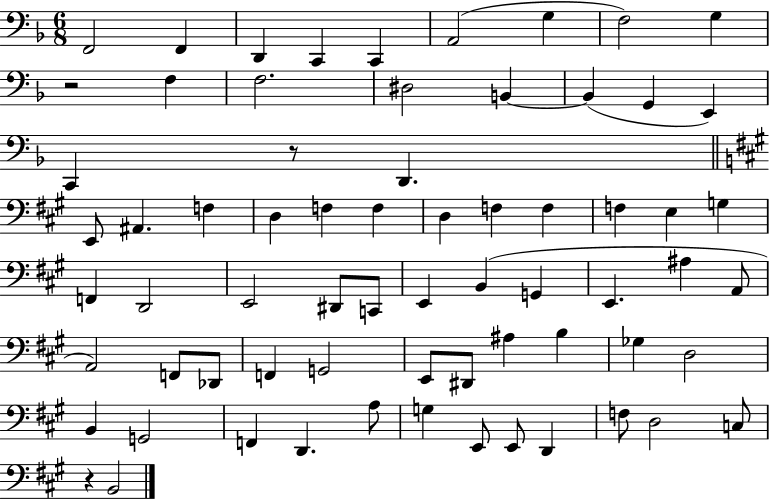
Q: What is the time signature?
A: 6/8